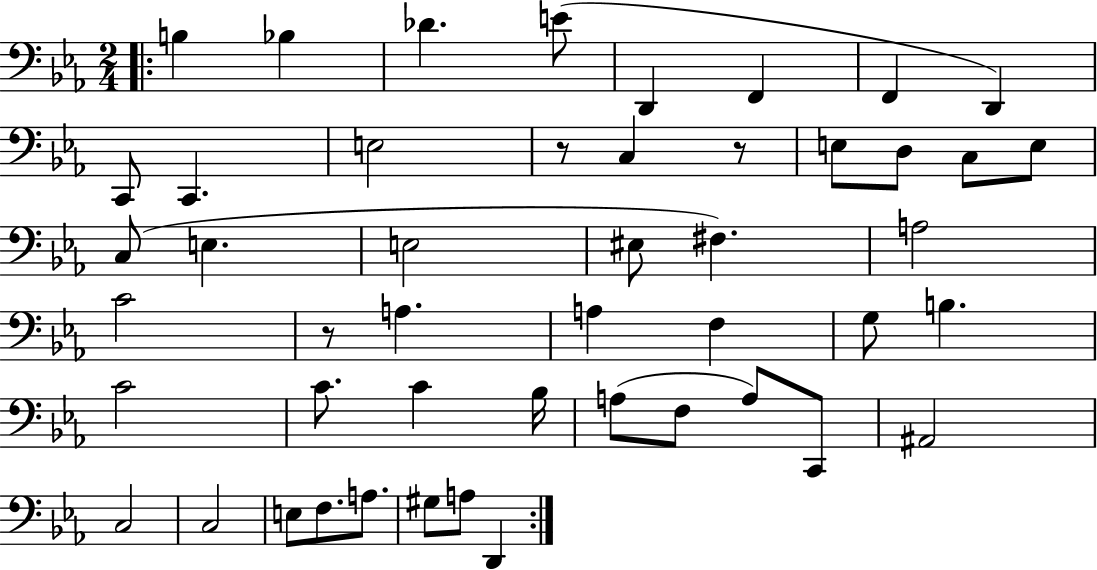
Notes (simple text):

B3/q Bb3/q Db4/q. E4/e D2/q F2/q F2/q D2/q C2/e C2/q. E3/h R/e C3/q R/e E3/e D3/e C3/e E3/e C3/e E3/q. E3/h E#3/e F#3/q. A3/h C4/h R/e A3/q. A3/q F3/q G3/e B3/q. C4/h C4/e. C4/q Bb3/s A3/e F3/e A3/e C2/e A#2/h C3/h C3/h E3/e F3/e. A3/e. G#3/e A3/e D2/q